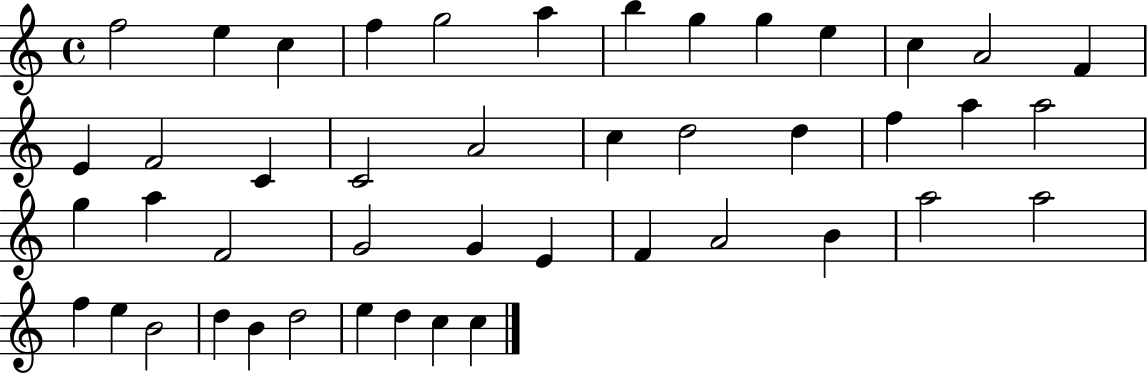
{
  \clef treble
  \time 4/4
  \defaultTimeSignature
  \key c \major
  f''2 e''4 c''4 | f''4 g''2 a''4 | b''4 g''4 g''4 e''4 | c''4 a'2 f'4 | \break e'4 f'2 c'4 | c'2 a'2 | c''4 d''2 d''4 | f''4 a''4 a''2 | \break g''4 a''4 f'2 | g'2 g'4 e'4 | f'4 a'2 b'4 | a''2 a''2 | \break f''4 e''4 b'2 | d''4 b'4 d''2 | e''4 d''4 c''4 c''4 | \bar "|."
}